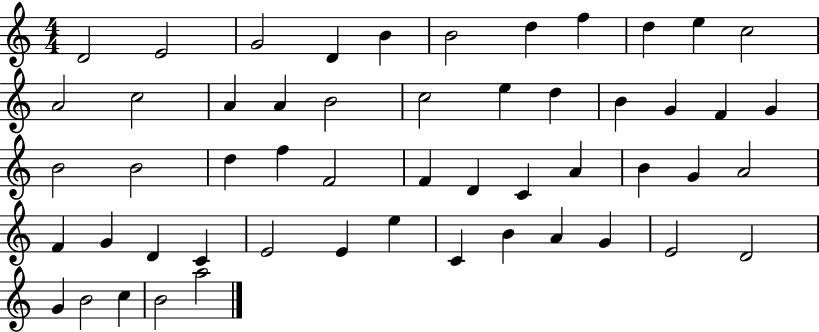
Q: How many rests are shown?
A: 0